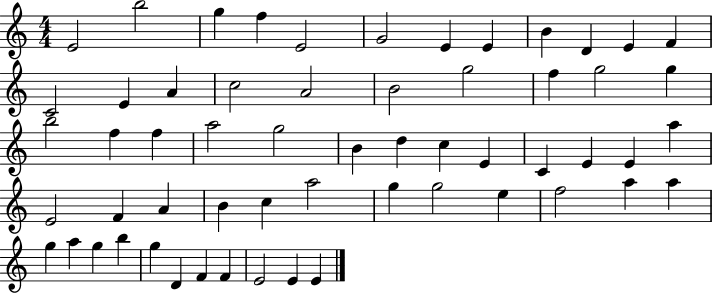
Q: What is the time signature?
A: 4/4